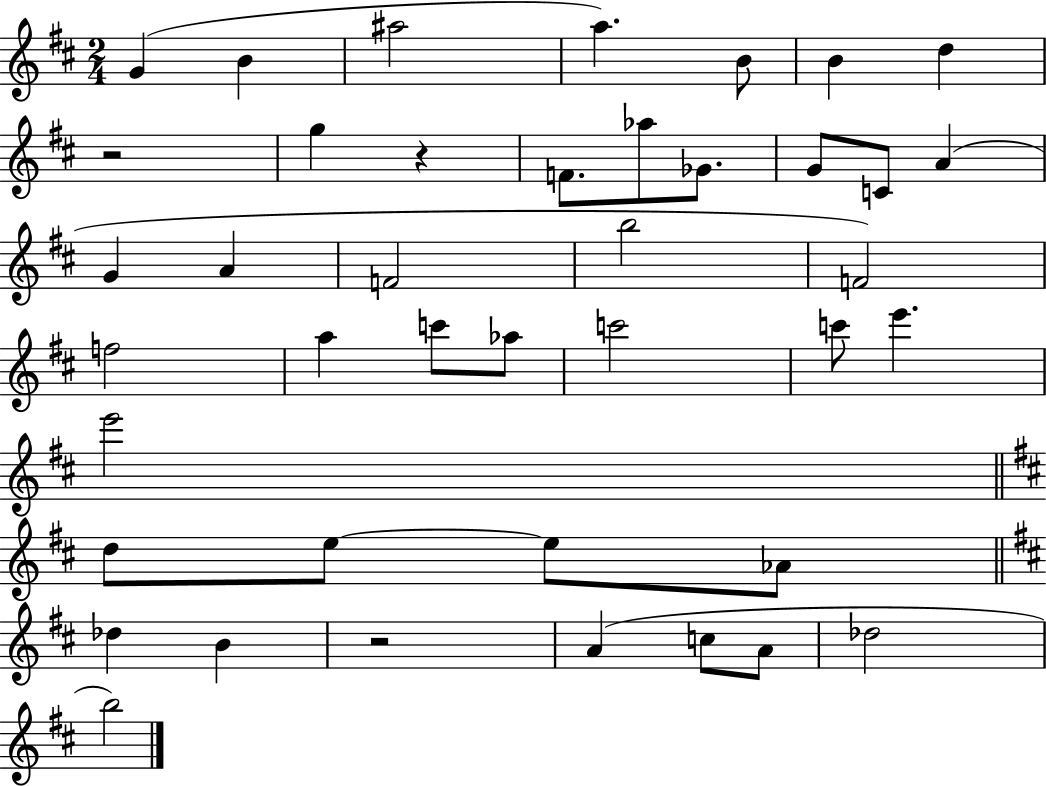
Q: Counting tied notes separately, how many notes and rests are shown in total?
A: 41